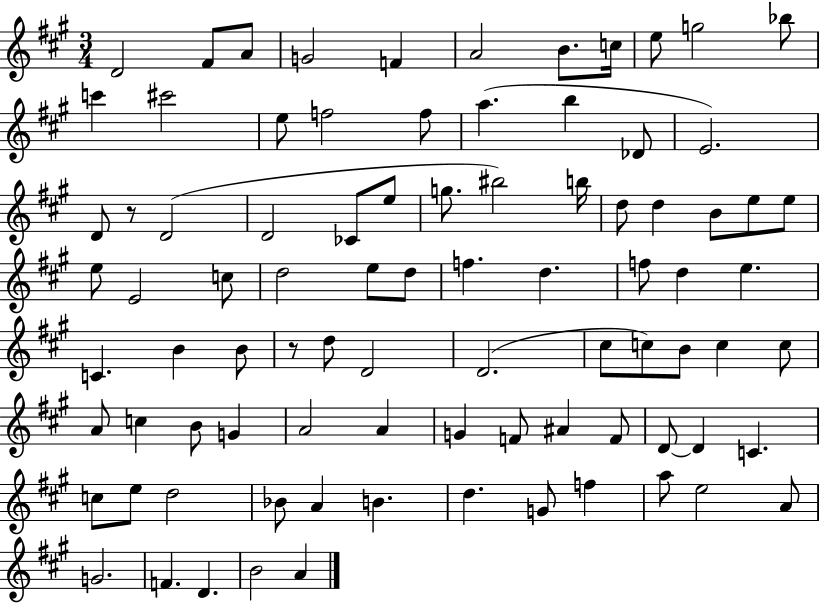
{
  \clef treble
  \numericTimeSignature
  \time 3/4
  \key a \major
  d'2 fis'8 a'8 | g'2 f'4 | a'2 b'8. c''16 | e''8 g''2 bes''8 | \break c'''4 cis'''2 | e''8 f''2 f''8 | a''4.( b''4 des'8 | e'2.) | \break d'8 r8 d'2( | d'2 ces'8 e''8 | g''8. bis''2) b''16 | d''8 d''4 b'8 e''8 e''8 | \break e''8 e'2 c''8 | d''2 e''8 d''8 | f''4. d''4. | f''8 d''4 e''4. | \break c'4. b'4 b'8 | r8 d''8 d'2 | d'2.( | cis''8 c''8) b'8 c''4 c''8 | \break a'8 c''4 b'8 g'4 | a'2 a'4 | g'4 f'8 ais'4 f'8 | d'8~ d'4 c'4. | \break c''8 e''8 d''2 | bes'8 a'4 b'4. | d''4. g'8 f''4 | a''8 e''2 a'8 | \break g'2. | f'4. d'4. | b'2 a'4 | \bar "|."
}